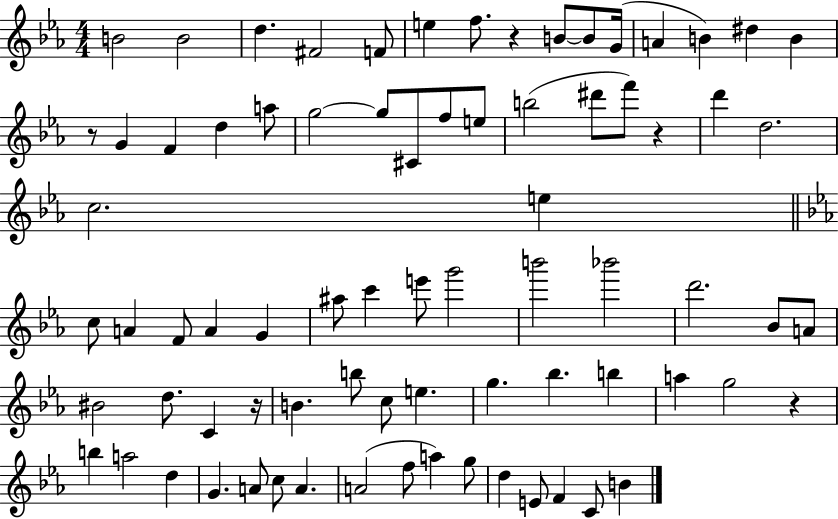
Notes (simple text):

B4/h B4/h D5/q. F#4/h F4/e E5/q F5/e. R/q B4/e B4/e G4/s A4/q B4/q D#5/q B4/q R/e G4/q F4/q D5/q A5/e G5/h G5/e C#4/e F5/e E5/e B5/h D#6/e F6/e R/q D6/q D5/h. C5/h. E5/q C5/e A4/q F4/e A4/q G4/q A#5/e C6/q E6/e G6/h B6/h Bb6/h D6/h. Bb4/e A4/e B#4/h D5/e. C4/q R/s B4/q. B5/e C5/e E5/q. G5/q. Bb5/q. B5/q A5/q G5/h R/q B5/q A5/h D5/q G4/q. A4/e C5/e A4/q. A4/h F5/e A5/q G5/e D5/q E4/e F4/q C4/e B4/q